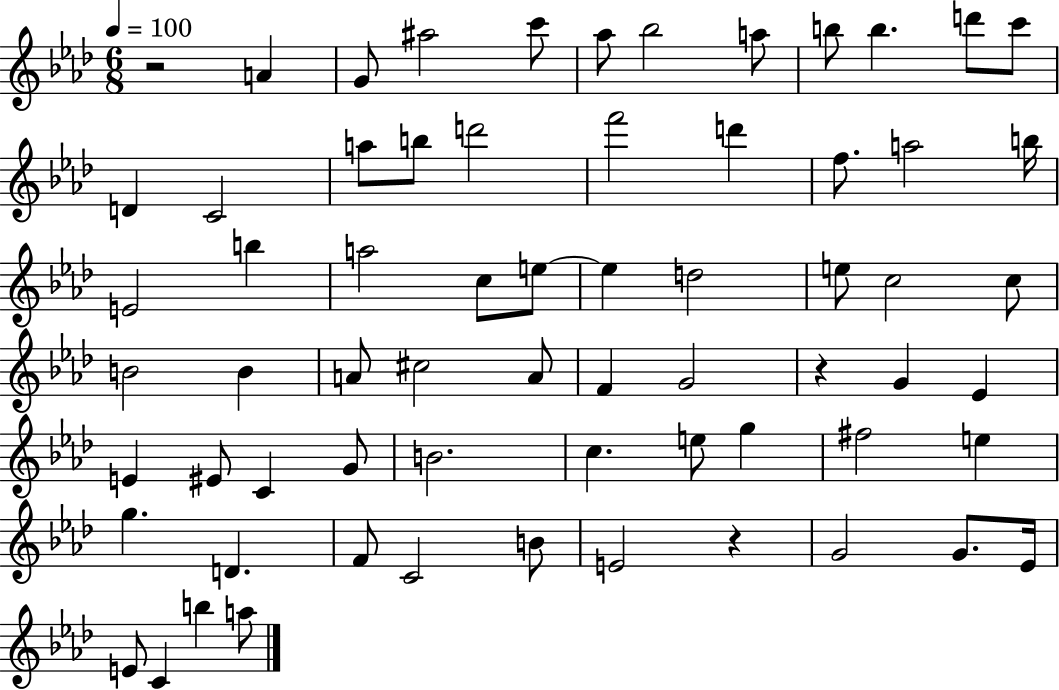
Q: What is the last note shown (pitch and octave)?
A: A5